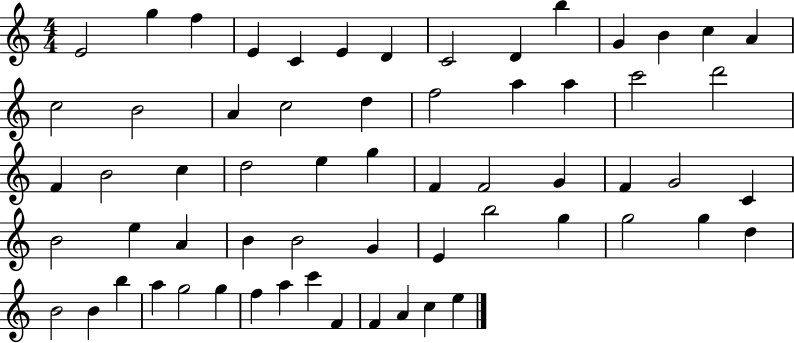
{
  \clef treble
  \numericTimeSignature
  \time 4/4
  \key c \major
  e'2 g''4 f''4 | e'4 c'4 e'4 d'4 | c'2 d'4 b''4 | g'4 b'4 c''4 a'4 | \break c''2 b'2 | a'4 c''2 d''4 | f''2 a''4 a''4 | c'''2 d'''2 | \break f'4 b'2 c''4 | d''2 e''4 g''4 | f'4 f'2 g'4 | f'4 g'2 c'4 | \break b'2 e''4 a'4 | b'4 b'2 g'4 | e'4 b''2 g''4 | g''2 g''4 d''4 | \break b'2 b'4 b''4 | a''4 g''2 g''4 | f''4 a''4 c'''4 f'4 | f'4 a'4 c''4 e''4 | \break \bar "|."
}